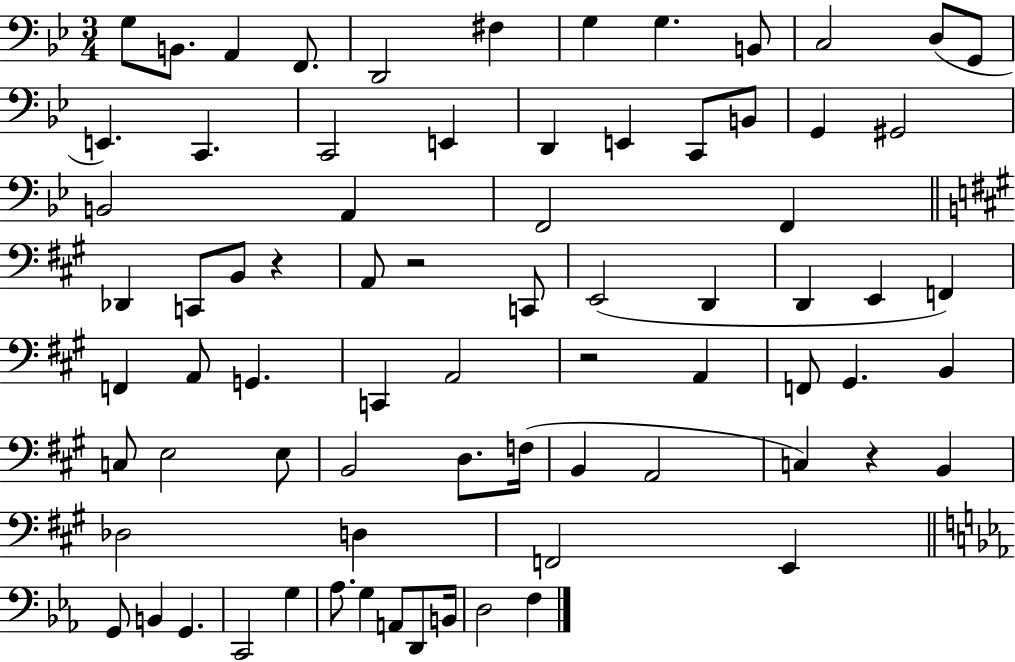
X:1
T:
M:3/4
L:1/8
K:Bb clef=bass
G, =B,,3/2 A,,2 F,,3/2 | D,,4 ^F,2 | G,2 G,3 =B,, | C,4 (D, G,, |
=E,,3) C,,3 | C,,4 =E,,2 | D,,2 =E,,2 C,, =B,, | G,,2 ^G,,4 |
=B,,4 A,,2 | F,,4 F,,2 ||
K:A clef=bass
_D,,2 =C,, B,, z2 | A,, z4 =C,, | (E,,4 D,,2 | D,,2 E,,2 =F,,2) |
=F,,2 A,, =G,,3 | =C,,2 A,,4 | z4 A,,2 | =F,, G,,3 B,,2 |
=C, E,4 E, | B,,4 D,3/2 (=F,/2 | B,,2 A,,4 | =C,2) z2 B,,2 |
_D,4 =D,2 | =F,,4 E,,2 ||
K:Eb clef=bass
G,, =B,,2 G,,3 | C,,4 G,2 | A,3/2 G,2 =A,, D,, =B,,/2 | D,4 F,2 |]